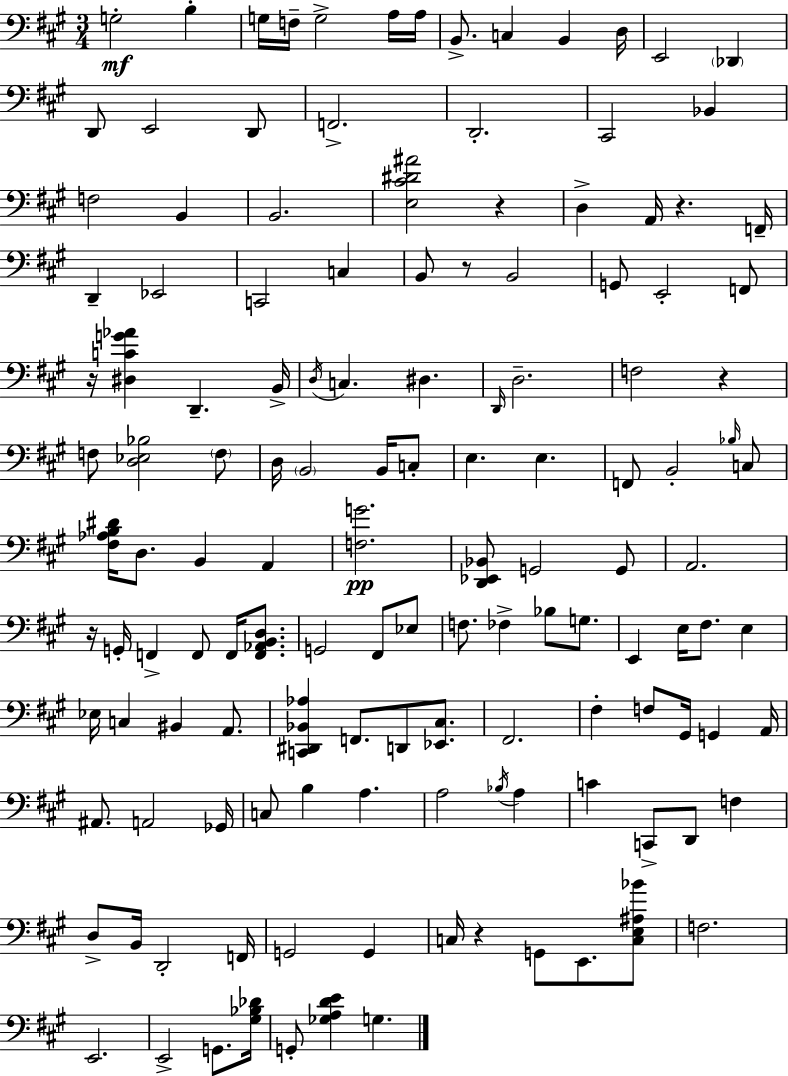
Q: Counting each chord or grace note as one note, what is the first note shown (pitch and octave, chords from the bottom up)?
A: G3